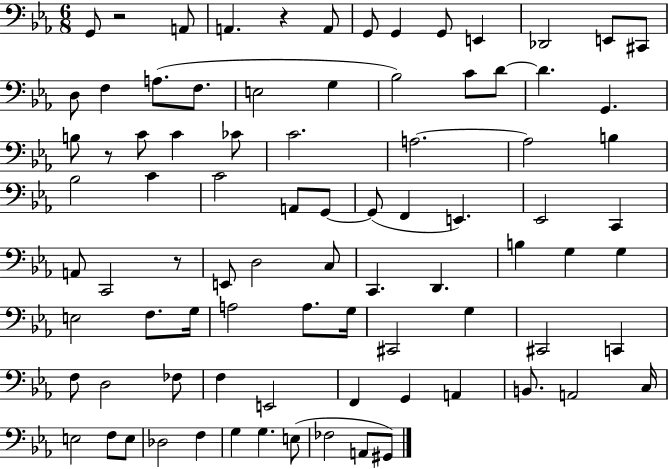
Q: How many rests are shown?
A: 4